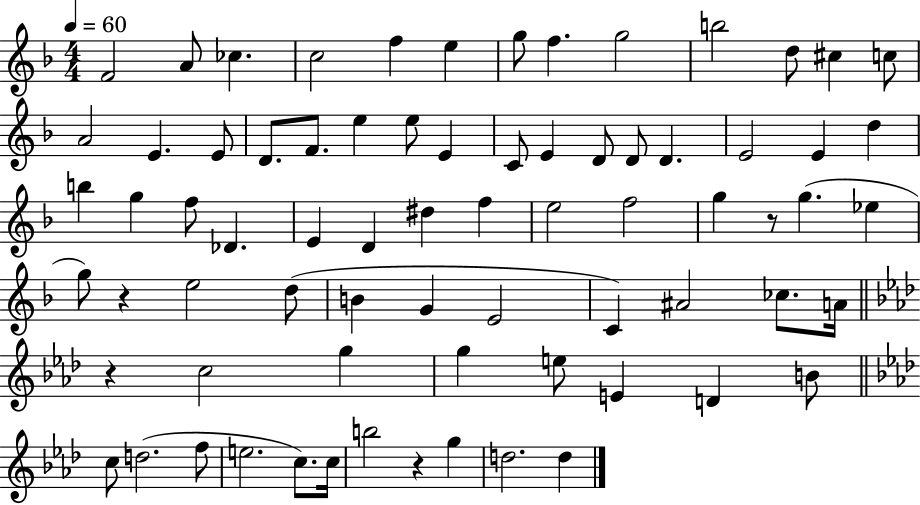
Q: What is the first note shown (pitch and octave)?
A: F4